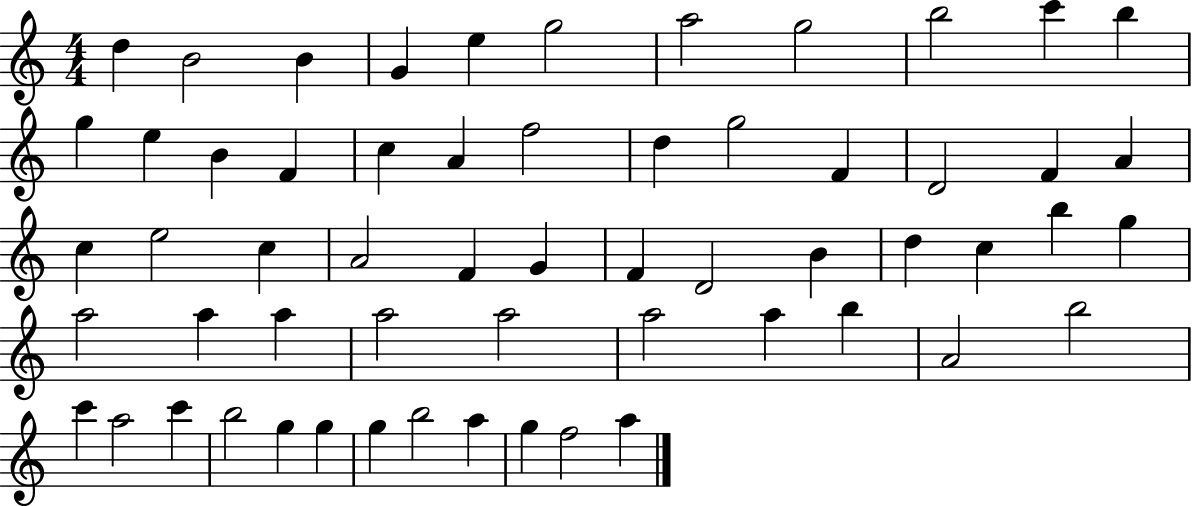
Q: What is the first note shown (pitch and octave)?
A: D5